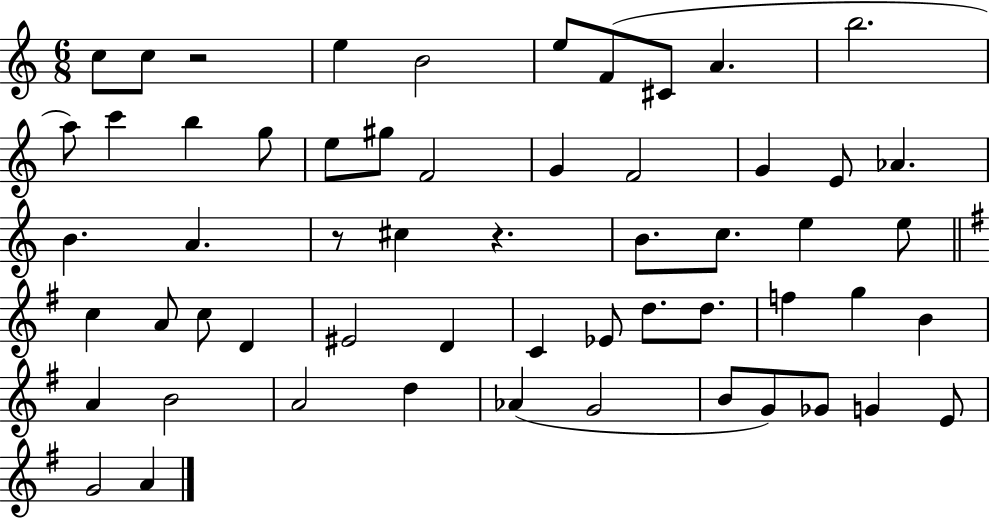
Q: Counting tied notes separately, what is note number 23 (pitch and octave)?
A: A4